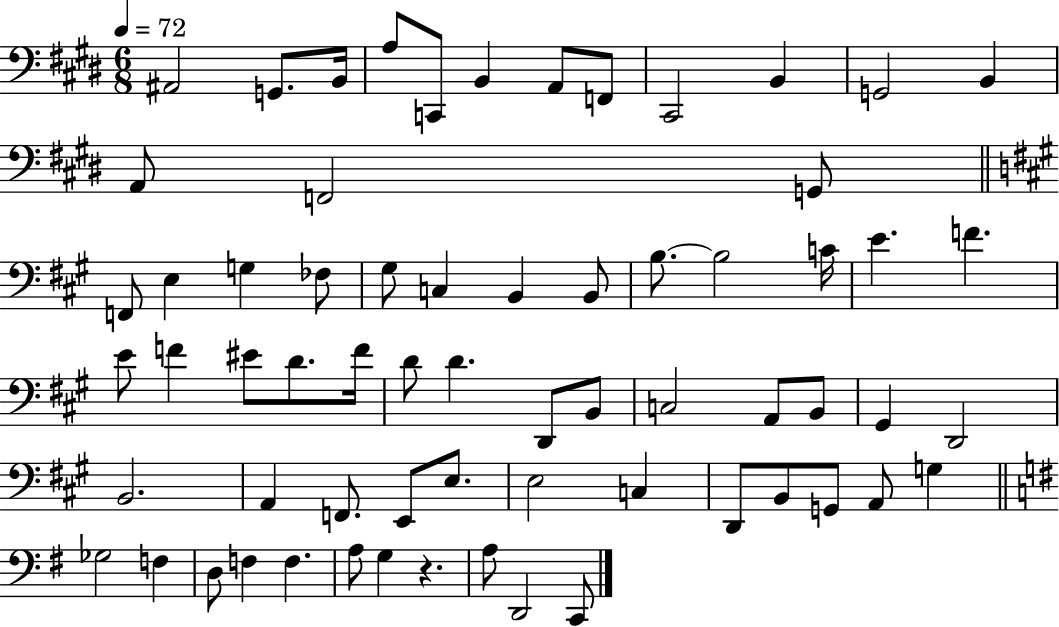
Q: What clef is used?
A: bass